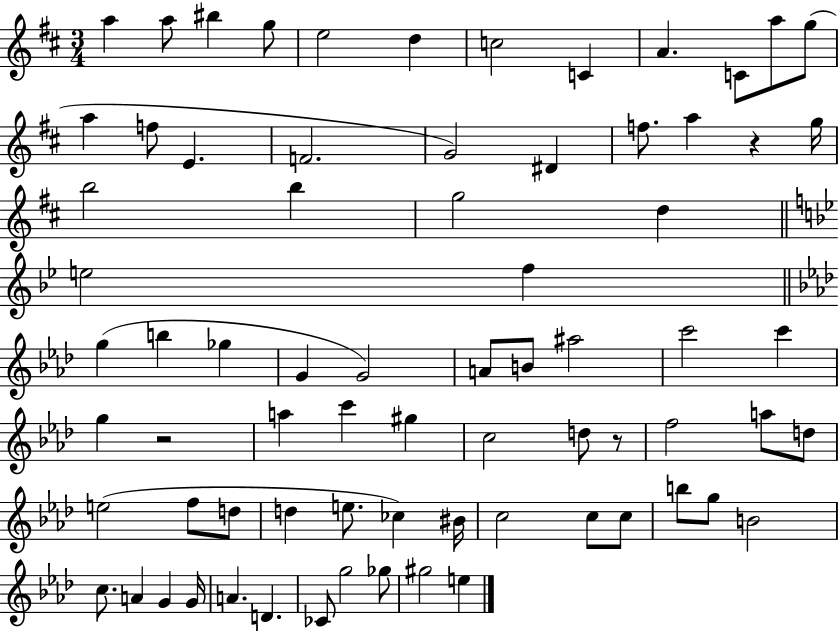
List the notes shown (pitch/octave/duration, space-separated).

A5/q A5/e B#5/q G5/e E5/h D5/q C5/h C4/q A4/q. C4/e A5/e G5/e A5/q F5/e E4/q. F4/h. G4/h D#4/q F5/e. A5/q R/q G5/s B5/h B5/q G5/h D5/q E5/h F5/q G5/q B5/q Gb5/q G4/q G4/h A4/e B4/e A#5/h C6/h C6/q G5/q R/h A5/q C6/q G#5/q C5/h D5/e R/e F5/h A5/e D5/e E5/h F5/e D5/e D5/q E5/e. Cb5/q B#4/s C5/h C5/e C5/e B5/e G5/e B4/h C5/e. A4/q G4/q G4/s A4/q. D4/q. Cb4/e G5/h Gb5/e G#5/h E5/q